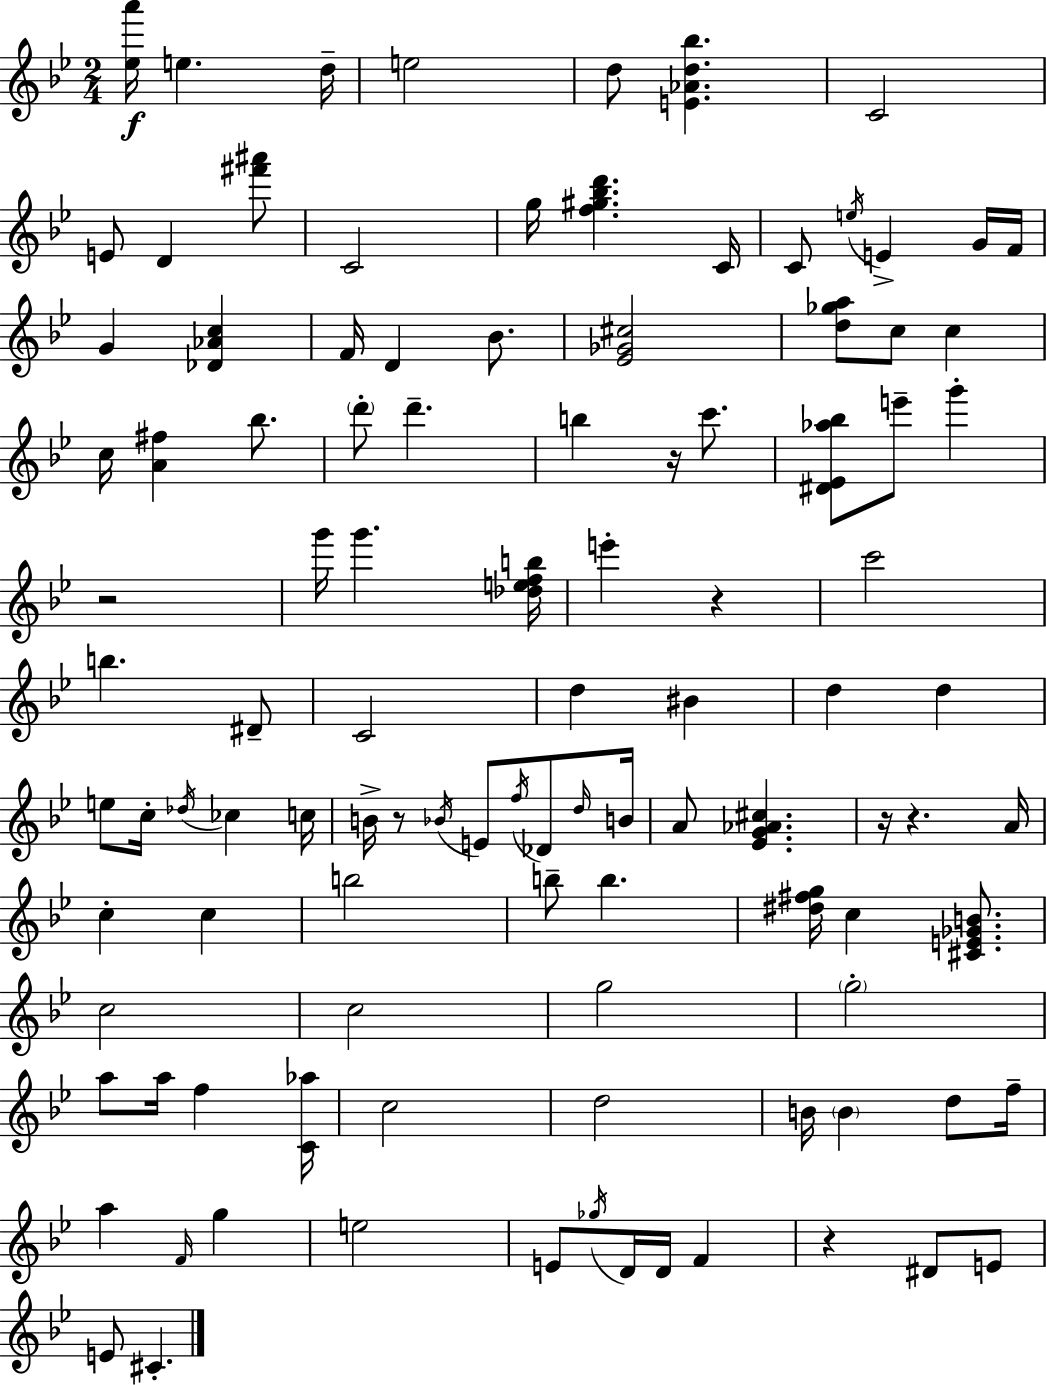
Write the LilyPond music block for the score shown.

{
  \clef treble
  \numericTimeSignature
  \time 2/4
  \key bes \major
  <ees'' a'''>16\f e''4. d''16-- | e''2 | d''8 <e' aes' d'' bes''>4. | c'2 | \break e'8 d'4 <fis''' ais'''>8 | c'2 | g''16 <f'' gis'' bes'' d'''>4. c'16 | c'8 \acciaccatura { e''16 } e'4-> g'16 f'16 | \break g'4 <des' aes' c''>4 | f'16 d'4 bes'8. | <ees' ges' cis''>2 | <d'' ges'' a''>8 c''8 c''4 | \break c''16 <a' fis''>4 bes''8. | \parenthesize d'''8-. d'''4.-- | b''4 r16 c'''8. | <dis' ees' aes'' bes''>8 e'''8-- g'''4-. | \break r2 | g'''16 g'''4. <des'' e'' f'' b''>16 | e'''4-. r4 | c'''2 | \break b''4. dis'8-- | c'2 | d''4 bis'4 | d''4 d''4 | \break e''8 c''16-. \acciaccatura { des''16 } ces''4 c''16 | b'16-> r8 \acciaccatura { bes'16 } e'8 \acciaccatura { f''16 } des'8 \grace { d''16 } b'16 | a'8 <ees' g' aes' cis''>4. | r16 r4. a'16 | \break c''4-. c''4 | b''2 | b''8-- b''4. | <dis'' fis'' g''>16 c''4 <cis' e' ges' b'>8. | \break c''2 | c''2 | g''2 | \parenthesize g''2-. | \break a''8 a''16 f''4 <c' aes''>16 | c''2 | d''2 | b'16 \parenthesize b'4 d''8 f''16-- | \break a''4 \grace { f'16 } g''4 | e''2 | e'8 \acciaccatura { ges''16 } d'16 d'16 f'4 | r4 dis'8 e'8 | \break e'8 cis'4.-. | \bar "|."
}